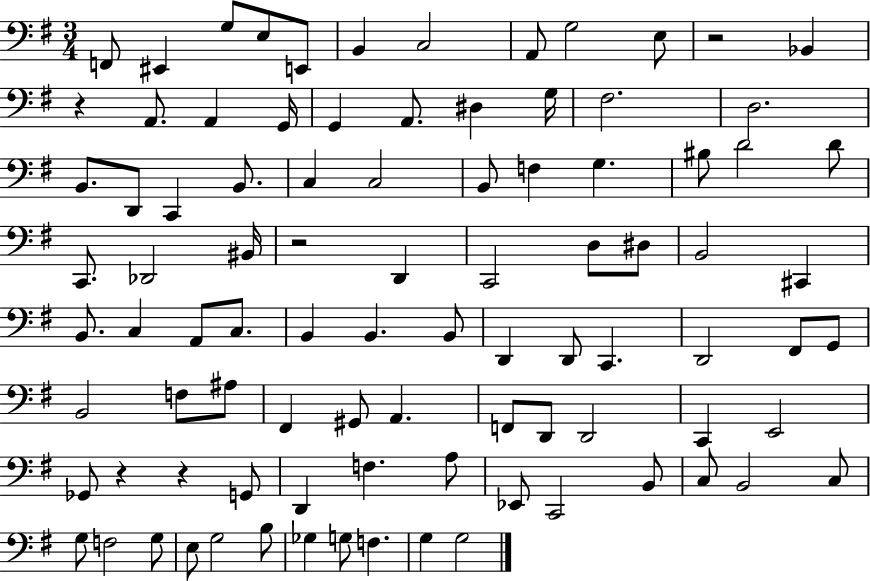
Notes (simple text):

F2/e E#2/q G3/e E3/e E2/e B2/q C3/h A2/e G3/h E3/e R/h Bb2/q R/q A2/e. A2/q G2/s G2/q A2/e. D#3/q G3/s F#3/h. D3/h. B2/e. D2/e C2/q B2/e. C3/q C3/h B2/e F3/q G3/q. B#3/e D4/h D4/e C2/e. Db2/h B#2/s R/h D2/q C2/h D3/e D#3/e B2/h C#2/q B2/e. C3/q A2/e C3/e. B2/q B2/q. B2/e D2/q D2/e C2/q. D2/h F#2/e G2/e B2/h F3/e A#3/e F#2/q G#2/e A2/q. F2/e D2/e D2/h C2/q E2/h Gb2/e R/q R/q G2/e D2/q F3/q. A3/e Eb2/e C2/h B2/e C3/e B2/h C3/e G3/e F3/h G3/e E3/e G3/h B3/e Gb3/q G3/e F3/q. G3/q G3/h